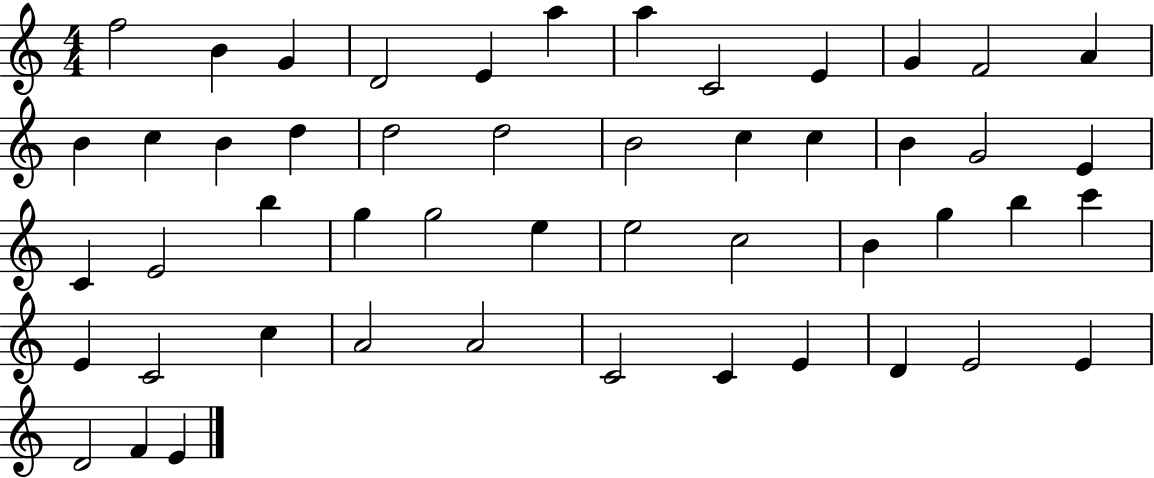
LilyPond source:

{
  \clef treble
  \numericTimeSignature
  \time 4/4
  \key c \major
  f''2 b'4 g'4 | d'2 e'4 a''4 | a''4 c'2 e'4 | g'4 f'2 a'4 | \break b'4 c''4 b'4 d''4 | d''2 d''2 | b'2 c''4 c''4 | b'4 g'2 e'4 | \break c'4 e'2 b''4 | g''4 g''2 e''4 | e''2 c''2 | b'4 g''4 b''4 c'''4 | \break e'4 c'2 c''4 | a'2 a'2 | c'2 c'4 e'4 | d'4 e'2 e'4 | \break d'2 f'4 e'4 | \bar "|."
}